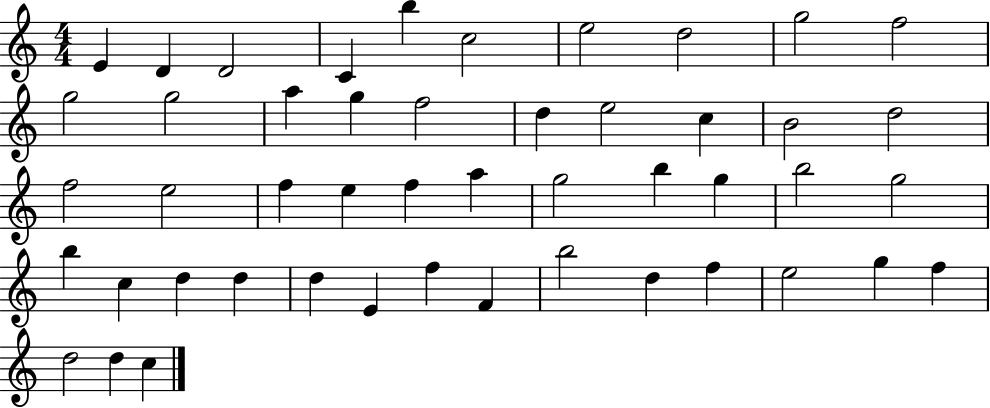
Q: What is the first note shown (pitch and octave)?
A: E4